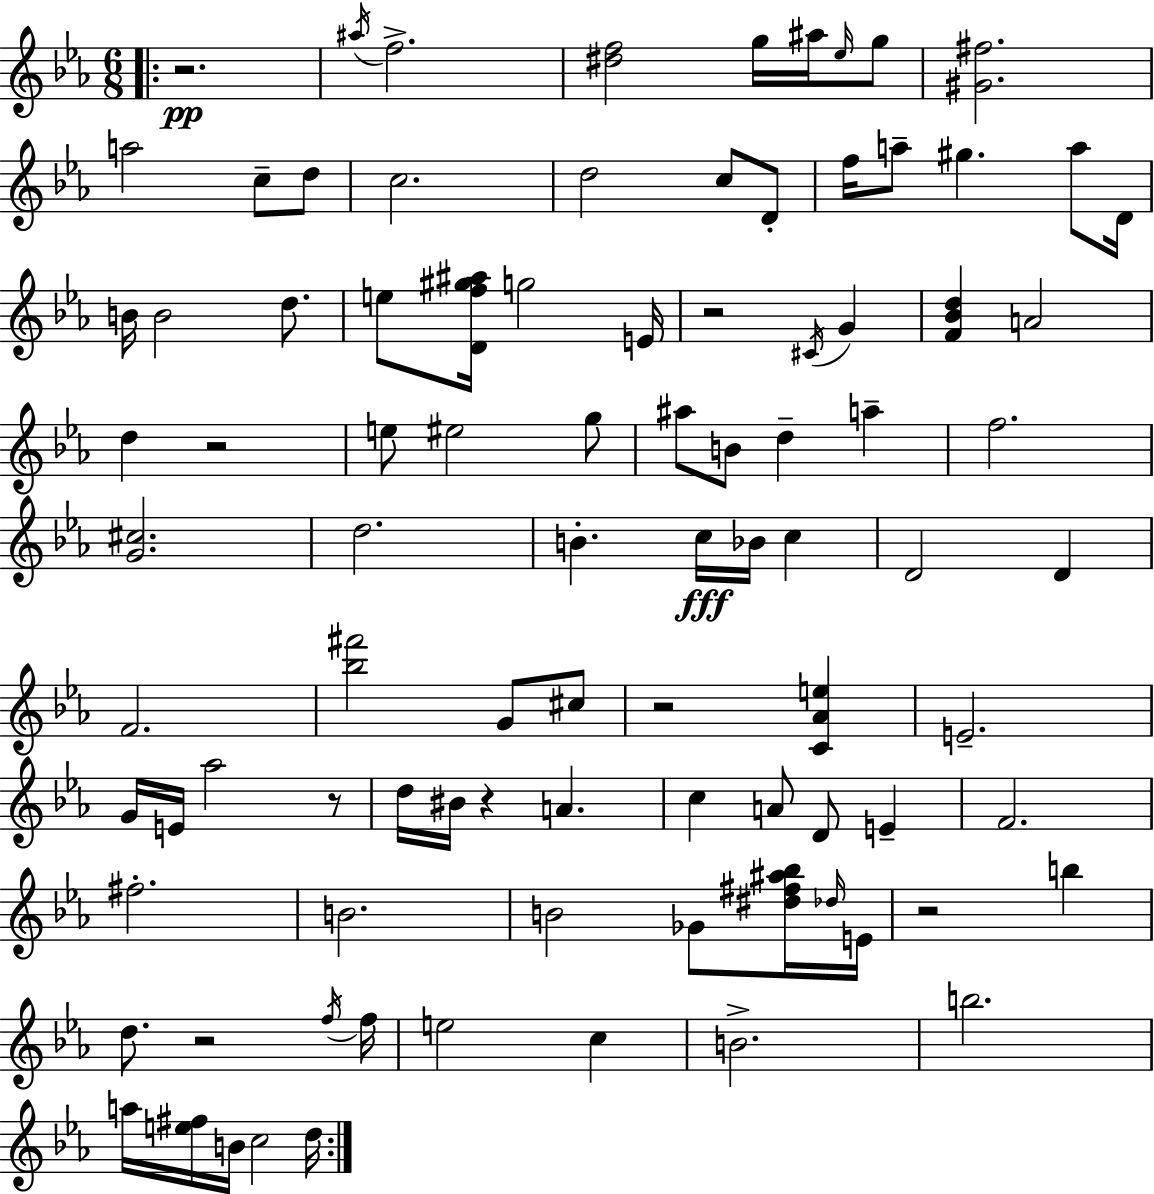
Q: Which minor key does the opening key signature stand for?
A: C minor